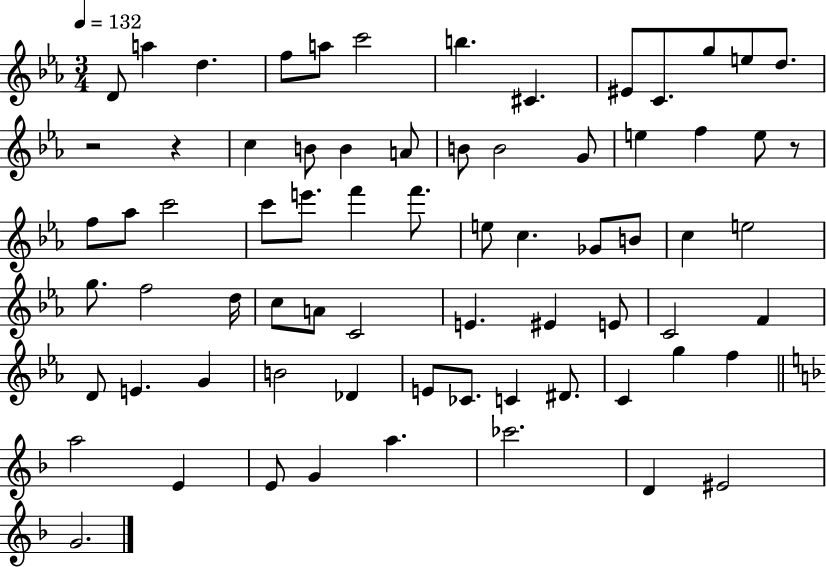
{
  \clef treble
  \numericTimeSignature
  \time 3/4
  \key ees \major
  \tempo 4 = 132
  d'8 a''4 d''4. | f''8 a''8 c'''2 | b''4. cis'4. | eis'8 c'8. g''8 e''8 d''8. | \break r2 r4 | c''4 b'8 b'4 a'8 | b'8 b'2 g'8 | e''4 f''4 e''8 r8 | \break f''8 aes''8 c'''2 | c'''8 e'''8. f'''4 f'''8. | e''8 c''4. ges'8 b'8 | c''4 e''2 | \break g''8. f''2 d''16 | c''8 a'8 c'2 | e'4. eis'4 e'8 | c'2 f'4 | \break d'8 e'4. g'4 | b'2 des'4 | e'8 ces'8. c'4 dis'8. | c'4 g''4 f''4 | \break \bar "||" \break \key d \minor a''2 e'4 | e'8 g'4 a''4. | ces'''2. | d'4 eis'2 | \break g'2. | \bar "|."
}